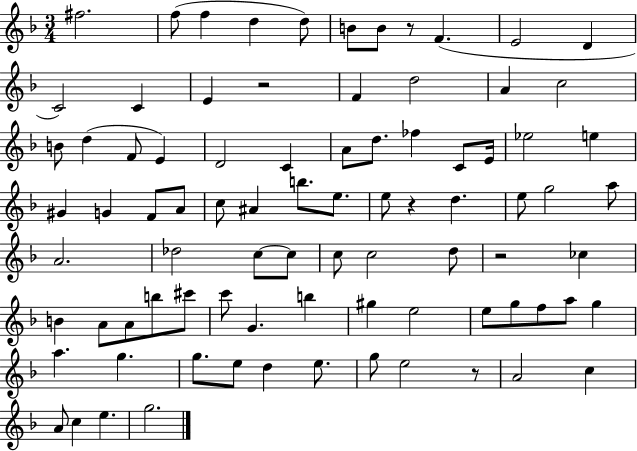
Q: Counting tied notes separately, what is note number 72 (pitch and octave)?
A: E5